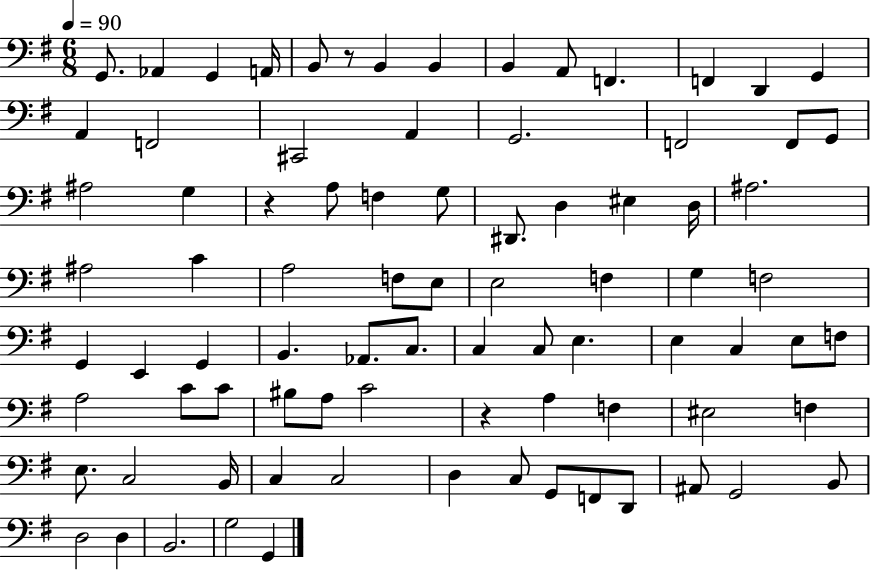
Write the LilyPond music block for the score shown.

{
  \clef bass
  \numericTimeSignature
  \time 6/8
  \key g \major
  \tempo 4 = 90
  g,8. aes,4 g,4 a,16 | b,8 r8 b,4 b,4 | b,4 a,8 f,4. | f,4 d,4 g,4 | \break a,4 f,2 | cis,2 a,4 | g,2. | f,2 f,8 g,8 | \break ais2 g4 | r4 a8 f4 g8 | dis,8. d4 eis4 d16 | ais2. | \break ais2 c'4 | a2 f8 e8 | e2 f4 | g4 f2 | \break g,4 e,4 g,4 | b,4. aes,8. c8. | c4 c8 e4. | e4 c4 e8 f8 | \break a2 c'8 c'8 | bis8 a8 c'2 | r4 a4 f4 | eis2 f4 | \break e8. c2 b,16 | c4 c2 | d4 c8 g,8 f,8 d,8 | ais,8 g,2 b,8 | \break d2 d4 | b,2. | g2 g,4 | \bar "|."
}